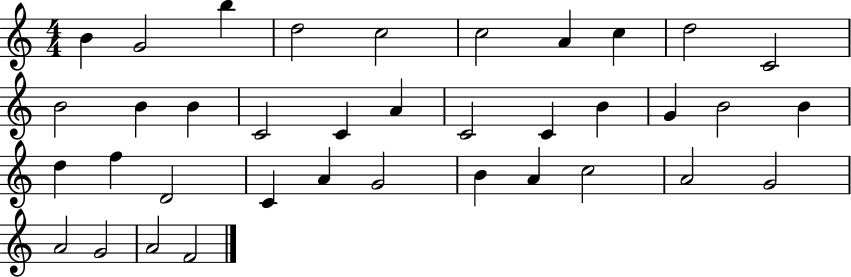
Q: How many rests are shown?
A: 0